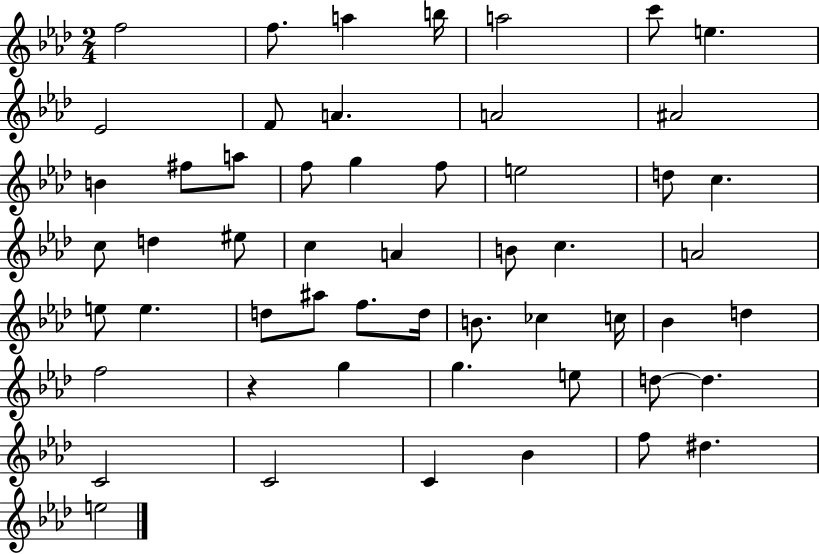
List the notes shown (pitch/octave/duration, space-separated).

F5/h F5/e. A5/q B5/s A5/h C6/e E5/q. Eb4/h F4/e A4/q. A4/h A#4/h B4/q F#5/e A5/e F5/e G5/q F5/e E5/h D5/e C5/q. C5/e D5/q E#5/e C5/q A4/q B4/e C5/q. A4/h E5/e E5/q. D5/e A#5/e F5/e. D5/s B4/e. Cb5/q C5/s Bb4/q D5/q F5/h R/q G5/q G5/q. E5/e D5/e D5/q. C4/h C4/h C4/q Bb4/q F5/e D#5/q. E5/h